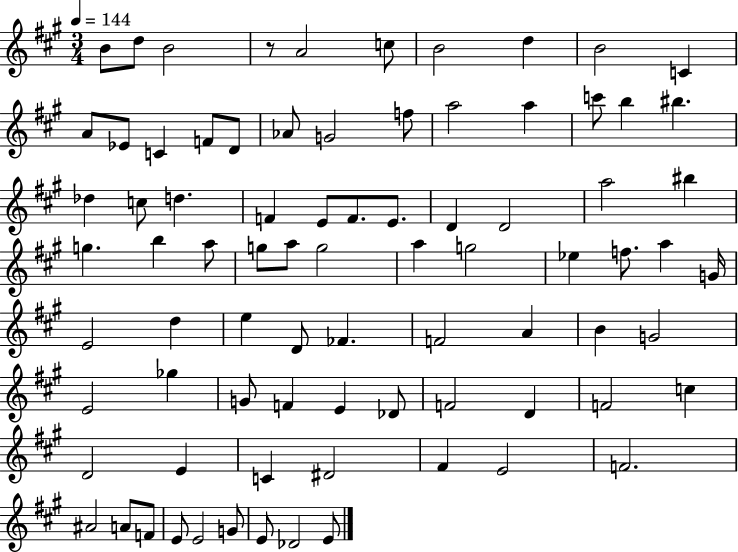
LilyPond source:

{
  \clef treble
  \numericTimeSignature
  \time 3/4
  \key a \major
  \tempo 4 = 144
  b'8 d''8 b'2 | r8 a'2 c''8 | b'2 d''4 | b'2 c'4 | \break a'8 ees'8 c'4 f'8 d'8 | aes'8 g'2 f''8 | a''2 a''4 | c'''8 b''4 bis''4. | \break des''4 c''8 d''4. | f'4 e'8 f'8. e'8. | d'4 d'2 | a''2 bis''4 | \break g''4. b''4 a''8 | g''8 a''8 g''2 | a''4 g''2 | ees''4 f''8. a''4 g'16 | \break e'2 d''4 | e''4 d'8 fes'4. | f'2 a'4 | b'4 g'2 | \break e'2 ges''4 | g'8 f'4 e'4 des'8 | f'2 d'4 | f'2 c''4 | \break d'2 e'4 | c'4 dis'2 | fis'4 e'2 | f'2. | \break ais'2 a'8 f'8 | e'8 e'2 g'8 | e'8 des'2 e'8 | \bar "|."
}